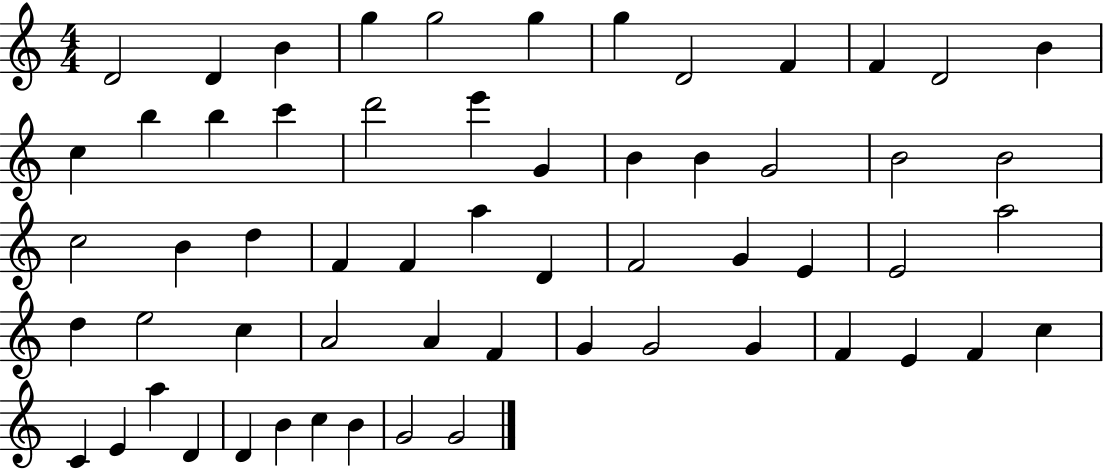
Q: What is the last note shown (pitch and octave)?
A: G4